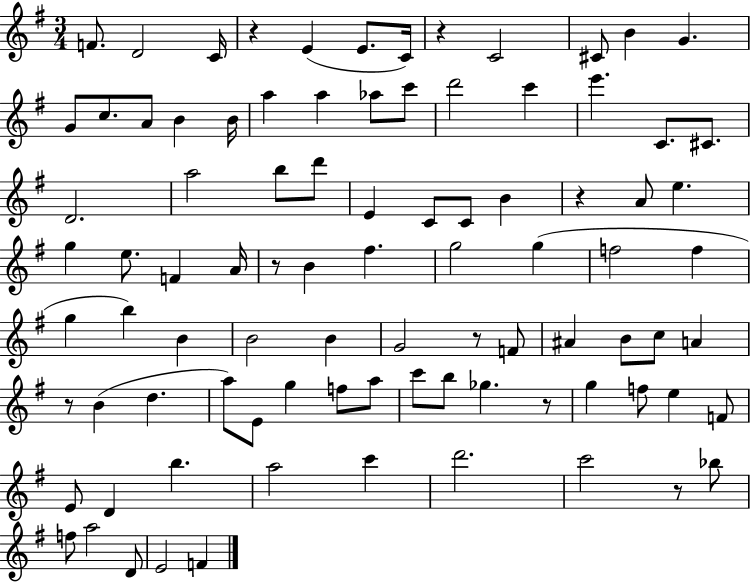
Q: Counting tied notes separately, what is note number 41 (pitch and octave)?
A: G5